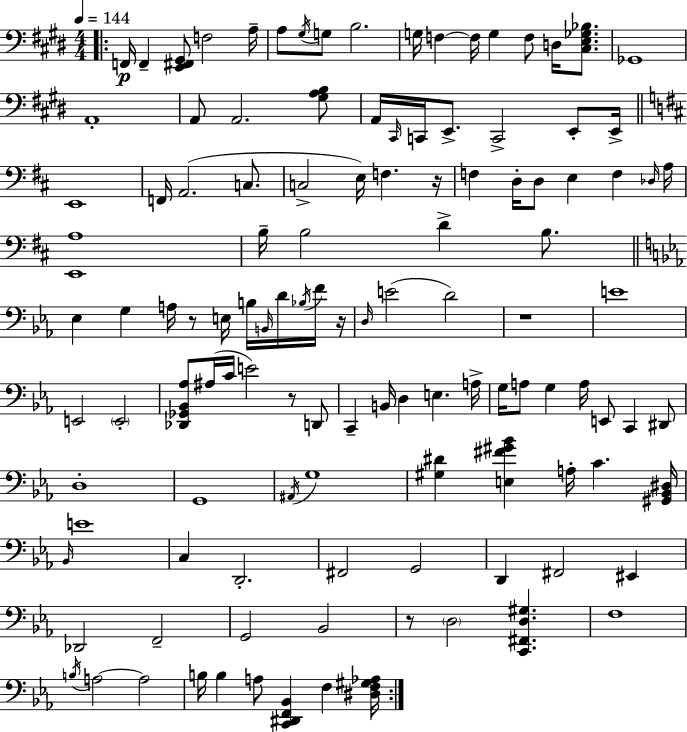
X:1
T:
M:4/4
L:1/8
Q:1/4=144
K:E clef=bass
|: !p!=F,,/2 !tenuto!=F,,2 [E,,^F,,G,,] =F,4 !tenuto!A,/2 | A, {/G,/2} =G, B,6 | =G,/2 =F,2- =F,/2 =G,2 =F, =D,/2 [C,E,_G,_B,]3/2 | _G,,8 |
.A,,8 | A,, A,,6 [G,A,B,] | A,,/2 {C,,/2} =C,,/2 !accent!E,,3/2 !accent!=C,,4 .E,, !accent!E,,/2 ||
K:D clef=bass
E,,8 | =F,,/2 (A,,6 =C,3/2 | !accent!=C,4 E,/2) =F,3 z/2 | =F,2 .D,/2 D, E,2 =F,2 {_D,/2} A,/2 |
[E,,A,]8 | !tenuto!B,/2 B,4 !accent!D2 B,3/2 ||
K:Eb clef=bass
E,2 G,2 =A,/2 z =E,/2 =B,/2 {=B,,/2} D/2 {/_B,/2} F/2 z/2 | {D,/2} (=E4 D4) | z8 | =E8 |
=E,,4 .=E,,4 | [_D,,_G,,B,,A,] (^A,/2 C/2 =E4) z =D,, | !tenuto!C,,2 =B,,/2 D,2 =E,3 !accent!=A,/2 | G,/2 =A, G,2 =A,/2 =E,, C,,2 ^D,, |
.D,8 | G,,8 | {/^A,,/2} G,8 | [^G,^D]2 [=E,^F^GB]2 .=A,/2 C3 [^G,,B,,^D,]/2 |
{B,,/2} =E8 | C,2 .D,,6 | ^F,,4 G,,4 | D,,2 ^F,,4 ^E,,2 |
_D,,4 !tenuto!F,,4 | G,,4 B,,4 | z D,4 [C,,^F,,D,^G,]3 | F,8 |
{/=B,/2} =A,4- =A,4 | =B,/2 =B,2 =A, [C,,^D,,F,,_B,,]2 F,2 [^D,F,^G,_A,]/2 :|